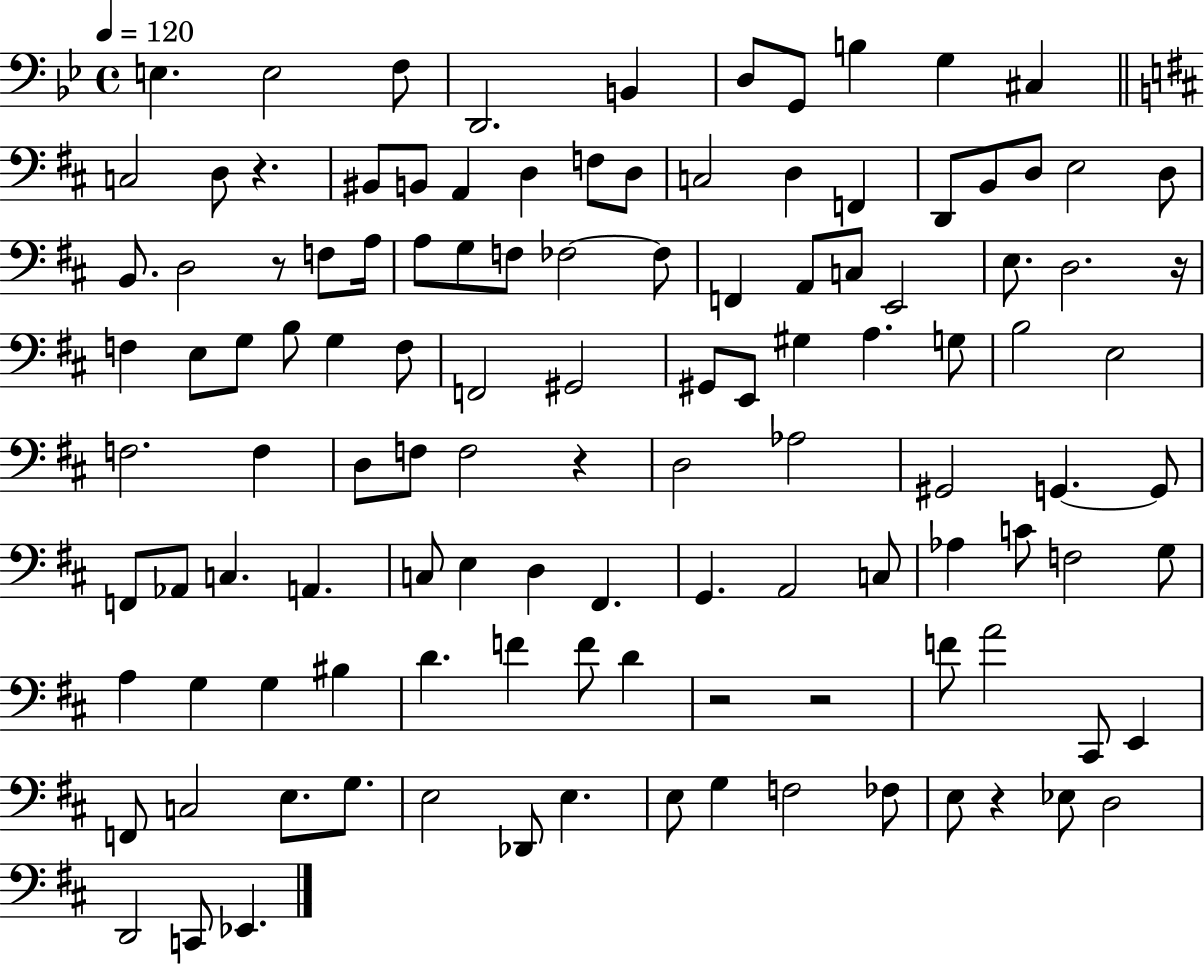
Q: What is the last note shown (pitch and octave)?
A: Eb2